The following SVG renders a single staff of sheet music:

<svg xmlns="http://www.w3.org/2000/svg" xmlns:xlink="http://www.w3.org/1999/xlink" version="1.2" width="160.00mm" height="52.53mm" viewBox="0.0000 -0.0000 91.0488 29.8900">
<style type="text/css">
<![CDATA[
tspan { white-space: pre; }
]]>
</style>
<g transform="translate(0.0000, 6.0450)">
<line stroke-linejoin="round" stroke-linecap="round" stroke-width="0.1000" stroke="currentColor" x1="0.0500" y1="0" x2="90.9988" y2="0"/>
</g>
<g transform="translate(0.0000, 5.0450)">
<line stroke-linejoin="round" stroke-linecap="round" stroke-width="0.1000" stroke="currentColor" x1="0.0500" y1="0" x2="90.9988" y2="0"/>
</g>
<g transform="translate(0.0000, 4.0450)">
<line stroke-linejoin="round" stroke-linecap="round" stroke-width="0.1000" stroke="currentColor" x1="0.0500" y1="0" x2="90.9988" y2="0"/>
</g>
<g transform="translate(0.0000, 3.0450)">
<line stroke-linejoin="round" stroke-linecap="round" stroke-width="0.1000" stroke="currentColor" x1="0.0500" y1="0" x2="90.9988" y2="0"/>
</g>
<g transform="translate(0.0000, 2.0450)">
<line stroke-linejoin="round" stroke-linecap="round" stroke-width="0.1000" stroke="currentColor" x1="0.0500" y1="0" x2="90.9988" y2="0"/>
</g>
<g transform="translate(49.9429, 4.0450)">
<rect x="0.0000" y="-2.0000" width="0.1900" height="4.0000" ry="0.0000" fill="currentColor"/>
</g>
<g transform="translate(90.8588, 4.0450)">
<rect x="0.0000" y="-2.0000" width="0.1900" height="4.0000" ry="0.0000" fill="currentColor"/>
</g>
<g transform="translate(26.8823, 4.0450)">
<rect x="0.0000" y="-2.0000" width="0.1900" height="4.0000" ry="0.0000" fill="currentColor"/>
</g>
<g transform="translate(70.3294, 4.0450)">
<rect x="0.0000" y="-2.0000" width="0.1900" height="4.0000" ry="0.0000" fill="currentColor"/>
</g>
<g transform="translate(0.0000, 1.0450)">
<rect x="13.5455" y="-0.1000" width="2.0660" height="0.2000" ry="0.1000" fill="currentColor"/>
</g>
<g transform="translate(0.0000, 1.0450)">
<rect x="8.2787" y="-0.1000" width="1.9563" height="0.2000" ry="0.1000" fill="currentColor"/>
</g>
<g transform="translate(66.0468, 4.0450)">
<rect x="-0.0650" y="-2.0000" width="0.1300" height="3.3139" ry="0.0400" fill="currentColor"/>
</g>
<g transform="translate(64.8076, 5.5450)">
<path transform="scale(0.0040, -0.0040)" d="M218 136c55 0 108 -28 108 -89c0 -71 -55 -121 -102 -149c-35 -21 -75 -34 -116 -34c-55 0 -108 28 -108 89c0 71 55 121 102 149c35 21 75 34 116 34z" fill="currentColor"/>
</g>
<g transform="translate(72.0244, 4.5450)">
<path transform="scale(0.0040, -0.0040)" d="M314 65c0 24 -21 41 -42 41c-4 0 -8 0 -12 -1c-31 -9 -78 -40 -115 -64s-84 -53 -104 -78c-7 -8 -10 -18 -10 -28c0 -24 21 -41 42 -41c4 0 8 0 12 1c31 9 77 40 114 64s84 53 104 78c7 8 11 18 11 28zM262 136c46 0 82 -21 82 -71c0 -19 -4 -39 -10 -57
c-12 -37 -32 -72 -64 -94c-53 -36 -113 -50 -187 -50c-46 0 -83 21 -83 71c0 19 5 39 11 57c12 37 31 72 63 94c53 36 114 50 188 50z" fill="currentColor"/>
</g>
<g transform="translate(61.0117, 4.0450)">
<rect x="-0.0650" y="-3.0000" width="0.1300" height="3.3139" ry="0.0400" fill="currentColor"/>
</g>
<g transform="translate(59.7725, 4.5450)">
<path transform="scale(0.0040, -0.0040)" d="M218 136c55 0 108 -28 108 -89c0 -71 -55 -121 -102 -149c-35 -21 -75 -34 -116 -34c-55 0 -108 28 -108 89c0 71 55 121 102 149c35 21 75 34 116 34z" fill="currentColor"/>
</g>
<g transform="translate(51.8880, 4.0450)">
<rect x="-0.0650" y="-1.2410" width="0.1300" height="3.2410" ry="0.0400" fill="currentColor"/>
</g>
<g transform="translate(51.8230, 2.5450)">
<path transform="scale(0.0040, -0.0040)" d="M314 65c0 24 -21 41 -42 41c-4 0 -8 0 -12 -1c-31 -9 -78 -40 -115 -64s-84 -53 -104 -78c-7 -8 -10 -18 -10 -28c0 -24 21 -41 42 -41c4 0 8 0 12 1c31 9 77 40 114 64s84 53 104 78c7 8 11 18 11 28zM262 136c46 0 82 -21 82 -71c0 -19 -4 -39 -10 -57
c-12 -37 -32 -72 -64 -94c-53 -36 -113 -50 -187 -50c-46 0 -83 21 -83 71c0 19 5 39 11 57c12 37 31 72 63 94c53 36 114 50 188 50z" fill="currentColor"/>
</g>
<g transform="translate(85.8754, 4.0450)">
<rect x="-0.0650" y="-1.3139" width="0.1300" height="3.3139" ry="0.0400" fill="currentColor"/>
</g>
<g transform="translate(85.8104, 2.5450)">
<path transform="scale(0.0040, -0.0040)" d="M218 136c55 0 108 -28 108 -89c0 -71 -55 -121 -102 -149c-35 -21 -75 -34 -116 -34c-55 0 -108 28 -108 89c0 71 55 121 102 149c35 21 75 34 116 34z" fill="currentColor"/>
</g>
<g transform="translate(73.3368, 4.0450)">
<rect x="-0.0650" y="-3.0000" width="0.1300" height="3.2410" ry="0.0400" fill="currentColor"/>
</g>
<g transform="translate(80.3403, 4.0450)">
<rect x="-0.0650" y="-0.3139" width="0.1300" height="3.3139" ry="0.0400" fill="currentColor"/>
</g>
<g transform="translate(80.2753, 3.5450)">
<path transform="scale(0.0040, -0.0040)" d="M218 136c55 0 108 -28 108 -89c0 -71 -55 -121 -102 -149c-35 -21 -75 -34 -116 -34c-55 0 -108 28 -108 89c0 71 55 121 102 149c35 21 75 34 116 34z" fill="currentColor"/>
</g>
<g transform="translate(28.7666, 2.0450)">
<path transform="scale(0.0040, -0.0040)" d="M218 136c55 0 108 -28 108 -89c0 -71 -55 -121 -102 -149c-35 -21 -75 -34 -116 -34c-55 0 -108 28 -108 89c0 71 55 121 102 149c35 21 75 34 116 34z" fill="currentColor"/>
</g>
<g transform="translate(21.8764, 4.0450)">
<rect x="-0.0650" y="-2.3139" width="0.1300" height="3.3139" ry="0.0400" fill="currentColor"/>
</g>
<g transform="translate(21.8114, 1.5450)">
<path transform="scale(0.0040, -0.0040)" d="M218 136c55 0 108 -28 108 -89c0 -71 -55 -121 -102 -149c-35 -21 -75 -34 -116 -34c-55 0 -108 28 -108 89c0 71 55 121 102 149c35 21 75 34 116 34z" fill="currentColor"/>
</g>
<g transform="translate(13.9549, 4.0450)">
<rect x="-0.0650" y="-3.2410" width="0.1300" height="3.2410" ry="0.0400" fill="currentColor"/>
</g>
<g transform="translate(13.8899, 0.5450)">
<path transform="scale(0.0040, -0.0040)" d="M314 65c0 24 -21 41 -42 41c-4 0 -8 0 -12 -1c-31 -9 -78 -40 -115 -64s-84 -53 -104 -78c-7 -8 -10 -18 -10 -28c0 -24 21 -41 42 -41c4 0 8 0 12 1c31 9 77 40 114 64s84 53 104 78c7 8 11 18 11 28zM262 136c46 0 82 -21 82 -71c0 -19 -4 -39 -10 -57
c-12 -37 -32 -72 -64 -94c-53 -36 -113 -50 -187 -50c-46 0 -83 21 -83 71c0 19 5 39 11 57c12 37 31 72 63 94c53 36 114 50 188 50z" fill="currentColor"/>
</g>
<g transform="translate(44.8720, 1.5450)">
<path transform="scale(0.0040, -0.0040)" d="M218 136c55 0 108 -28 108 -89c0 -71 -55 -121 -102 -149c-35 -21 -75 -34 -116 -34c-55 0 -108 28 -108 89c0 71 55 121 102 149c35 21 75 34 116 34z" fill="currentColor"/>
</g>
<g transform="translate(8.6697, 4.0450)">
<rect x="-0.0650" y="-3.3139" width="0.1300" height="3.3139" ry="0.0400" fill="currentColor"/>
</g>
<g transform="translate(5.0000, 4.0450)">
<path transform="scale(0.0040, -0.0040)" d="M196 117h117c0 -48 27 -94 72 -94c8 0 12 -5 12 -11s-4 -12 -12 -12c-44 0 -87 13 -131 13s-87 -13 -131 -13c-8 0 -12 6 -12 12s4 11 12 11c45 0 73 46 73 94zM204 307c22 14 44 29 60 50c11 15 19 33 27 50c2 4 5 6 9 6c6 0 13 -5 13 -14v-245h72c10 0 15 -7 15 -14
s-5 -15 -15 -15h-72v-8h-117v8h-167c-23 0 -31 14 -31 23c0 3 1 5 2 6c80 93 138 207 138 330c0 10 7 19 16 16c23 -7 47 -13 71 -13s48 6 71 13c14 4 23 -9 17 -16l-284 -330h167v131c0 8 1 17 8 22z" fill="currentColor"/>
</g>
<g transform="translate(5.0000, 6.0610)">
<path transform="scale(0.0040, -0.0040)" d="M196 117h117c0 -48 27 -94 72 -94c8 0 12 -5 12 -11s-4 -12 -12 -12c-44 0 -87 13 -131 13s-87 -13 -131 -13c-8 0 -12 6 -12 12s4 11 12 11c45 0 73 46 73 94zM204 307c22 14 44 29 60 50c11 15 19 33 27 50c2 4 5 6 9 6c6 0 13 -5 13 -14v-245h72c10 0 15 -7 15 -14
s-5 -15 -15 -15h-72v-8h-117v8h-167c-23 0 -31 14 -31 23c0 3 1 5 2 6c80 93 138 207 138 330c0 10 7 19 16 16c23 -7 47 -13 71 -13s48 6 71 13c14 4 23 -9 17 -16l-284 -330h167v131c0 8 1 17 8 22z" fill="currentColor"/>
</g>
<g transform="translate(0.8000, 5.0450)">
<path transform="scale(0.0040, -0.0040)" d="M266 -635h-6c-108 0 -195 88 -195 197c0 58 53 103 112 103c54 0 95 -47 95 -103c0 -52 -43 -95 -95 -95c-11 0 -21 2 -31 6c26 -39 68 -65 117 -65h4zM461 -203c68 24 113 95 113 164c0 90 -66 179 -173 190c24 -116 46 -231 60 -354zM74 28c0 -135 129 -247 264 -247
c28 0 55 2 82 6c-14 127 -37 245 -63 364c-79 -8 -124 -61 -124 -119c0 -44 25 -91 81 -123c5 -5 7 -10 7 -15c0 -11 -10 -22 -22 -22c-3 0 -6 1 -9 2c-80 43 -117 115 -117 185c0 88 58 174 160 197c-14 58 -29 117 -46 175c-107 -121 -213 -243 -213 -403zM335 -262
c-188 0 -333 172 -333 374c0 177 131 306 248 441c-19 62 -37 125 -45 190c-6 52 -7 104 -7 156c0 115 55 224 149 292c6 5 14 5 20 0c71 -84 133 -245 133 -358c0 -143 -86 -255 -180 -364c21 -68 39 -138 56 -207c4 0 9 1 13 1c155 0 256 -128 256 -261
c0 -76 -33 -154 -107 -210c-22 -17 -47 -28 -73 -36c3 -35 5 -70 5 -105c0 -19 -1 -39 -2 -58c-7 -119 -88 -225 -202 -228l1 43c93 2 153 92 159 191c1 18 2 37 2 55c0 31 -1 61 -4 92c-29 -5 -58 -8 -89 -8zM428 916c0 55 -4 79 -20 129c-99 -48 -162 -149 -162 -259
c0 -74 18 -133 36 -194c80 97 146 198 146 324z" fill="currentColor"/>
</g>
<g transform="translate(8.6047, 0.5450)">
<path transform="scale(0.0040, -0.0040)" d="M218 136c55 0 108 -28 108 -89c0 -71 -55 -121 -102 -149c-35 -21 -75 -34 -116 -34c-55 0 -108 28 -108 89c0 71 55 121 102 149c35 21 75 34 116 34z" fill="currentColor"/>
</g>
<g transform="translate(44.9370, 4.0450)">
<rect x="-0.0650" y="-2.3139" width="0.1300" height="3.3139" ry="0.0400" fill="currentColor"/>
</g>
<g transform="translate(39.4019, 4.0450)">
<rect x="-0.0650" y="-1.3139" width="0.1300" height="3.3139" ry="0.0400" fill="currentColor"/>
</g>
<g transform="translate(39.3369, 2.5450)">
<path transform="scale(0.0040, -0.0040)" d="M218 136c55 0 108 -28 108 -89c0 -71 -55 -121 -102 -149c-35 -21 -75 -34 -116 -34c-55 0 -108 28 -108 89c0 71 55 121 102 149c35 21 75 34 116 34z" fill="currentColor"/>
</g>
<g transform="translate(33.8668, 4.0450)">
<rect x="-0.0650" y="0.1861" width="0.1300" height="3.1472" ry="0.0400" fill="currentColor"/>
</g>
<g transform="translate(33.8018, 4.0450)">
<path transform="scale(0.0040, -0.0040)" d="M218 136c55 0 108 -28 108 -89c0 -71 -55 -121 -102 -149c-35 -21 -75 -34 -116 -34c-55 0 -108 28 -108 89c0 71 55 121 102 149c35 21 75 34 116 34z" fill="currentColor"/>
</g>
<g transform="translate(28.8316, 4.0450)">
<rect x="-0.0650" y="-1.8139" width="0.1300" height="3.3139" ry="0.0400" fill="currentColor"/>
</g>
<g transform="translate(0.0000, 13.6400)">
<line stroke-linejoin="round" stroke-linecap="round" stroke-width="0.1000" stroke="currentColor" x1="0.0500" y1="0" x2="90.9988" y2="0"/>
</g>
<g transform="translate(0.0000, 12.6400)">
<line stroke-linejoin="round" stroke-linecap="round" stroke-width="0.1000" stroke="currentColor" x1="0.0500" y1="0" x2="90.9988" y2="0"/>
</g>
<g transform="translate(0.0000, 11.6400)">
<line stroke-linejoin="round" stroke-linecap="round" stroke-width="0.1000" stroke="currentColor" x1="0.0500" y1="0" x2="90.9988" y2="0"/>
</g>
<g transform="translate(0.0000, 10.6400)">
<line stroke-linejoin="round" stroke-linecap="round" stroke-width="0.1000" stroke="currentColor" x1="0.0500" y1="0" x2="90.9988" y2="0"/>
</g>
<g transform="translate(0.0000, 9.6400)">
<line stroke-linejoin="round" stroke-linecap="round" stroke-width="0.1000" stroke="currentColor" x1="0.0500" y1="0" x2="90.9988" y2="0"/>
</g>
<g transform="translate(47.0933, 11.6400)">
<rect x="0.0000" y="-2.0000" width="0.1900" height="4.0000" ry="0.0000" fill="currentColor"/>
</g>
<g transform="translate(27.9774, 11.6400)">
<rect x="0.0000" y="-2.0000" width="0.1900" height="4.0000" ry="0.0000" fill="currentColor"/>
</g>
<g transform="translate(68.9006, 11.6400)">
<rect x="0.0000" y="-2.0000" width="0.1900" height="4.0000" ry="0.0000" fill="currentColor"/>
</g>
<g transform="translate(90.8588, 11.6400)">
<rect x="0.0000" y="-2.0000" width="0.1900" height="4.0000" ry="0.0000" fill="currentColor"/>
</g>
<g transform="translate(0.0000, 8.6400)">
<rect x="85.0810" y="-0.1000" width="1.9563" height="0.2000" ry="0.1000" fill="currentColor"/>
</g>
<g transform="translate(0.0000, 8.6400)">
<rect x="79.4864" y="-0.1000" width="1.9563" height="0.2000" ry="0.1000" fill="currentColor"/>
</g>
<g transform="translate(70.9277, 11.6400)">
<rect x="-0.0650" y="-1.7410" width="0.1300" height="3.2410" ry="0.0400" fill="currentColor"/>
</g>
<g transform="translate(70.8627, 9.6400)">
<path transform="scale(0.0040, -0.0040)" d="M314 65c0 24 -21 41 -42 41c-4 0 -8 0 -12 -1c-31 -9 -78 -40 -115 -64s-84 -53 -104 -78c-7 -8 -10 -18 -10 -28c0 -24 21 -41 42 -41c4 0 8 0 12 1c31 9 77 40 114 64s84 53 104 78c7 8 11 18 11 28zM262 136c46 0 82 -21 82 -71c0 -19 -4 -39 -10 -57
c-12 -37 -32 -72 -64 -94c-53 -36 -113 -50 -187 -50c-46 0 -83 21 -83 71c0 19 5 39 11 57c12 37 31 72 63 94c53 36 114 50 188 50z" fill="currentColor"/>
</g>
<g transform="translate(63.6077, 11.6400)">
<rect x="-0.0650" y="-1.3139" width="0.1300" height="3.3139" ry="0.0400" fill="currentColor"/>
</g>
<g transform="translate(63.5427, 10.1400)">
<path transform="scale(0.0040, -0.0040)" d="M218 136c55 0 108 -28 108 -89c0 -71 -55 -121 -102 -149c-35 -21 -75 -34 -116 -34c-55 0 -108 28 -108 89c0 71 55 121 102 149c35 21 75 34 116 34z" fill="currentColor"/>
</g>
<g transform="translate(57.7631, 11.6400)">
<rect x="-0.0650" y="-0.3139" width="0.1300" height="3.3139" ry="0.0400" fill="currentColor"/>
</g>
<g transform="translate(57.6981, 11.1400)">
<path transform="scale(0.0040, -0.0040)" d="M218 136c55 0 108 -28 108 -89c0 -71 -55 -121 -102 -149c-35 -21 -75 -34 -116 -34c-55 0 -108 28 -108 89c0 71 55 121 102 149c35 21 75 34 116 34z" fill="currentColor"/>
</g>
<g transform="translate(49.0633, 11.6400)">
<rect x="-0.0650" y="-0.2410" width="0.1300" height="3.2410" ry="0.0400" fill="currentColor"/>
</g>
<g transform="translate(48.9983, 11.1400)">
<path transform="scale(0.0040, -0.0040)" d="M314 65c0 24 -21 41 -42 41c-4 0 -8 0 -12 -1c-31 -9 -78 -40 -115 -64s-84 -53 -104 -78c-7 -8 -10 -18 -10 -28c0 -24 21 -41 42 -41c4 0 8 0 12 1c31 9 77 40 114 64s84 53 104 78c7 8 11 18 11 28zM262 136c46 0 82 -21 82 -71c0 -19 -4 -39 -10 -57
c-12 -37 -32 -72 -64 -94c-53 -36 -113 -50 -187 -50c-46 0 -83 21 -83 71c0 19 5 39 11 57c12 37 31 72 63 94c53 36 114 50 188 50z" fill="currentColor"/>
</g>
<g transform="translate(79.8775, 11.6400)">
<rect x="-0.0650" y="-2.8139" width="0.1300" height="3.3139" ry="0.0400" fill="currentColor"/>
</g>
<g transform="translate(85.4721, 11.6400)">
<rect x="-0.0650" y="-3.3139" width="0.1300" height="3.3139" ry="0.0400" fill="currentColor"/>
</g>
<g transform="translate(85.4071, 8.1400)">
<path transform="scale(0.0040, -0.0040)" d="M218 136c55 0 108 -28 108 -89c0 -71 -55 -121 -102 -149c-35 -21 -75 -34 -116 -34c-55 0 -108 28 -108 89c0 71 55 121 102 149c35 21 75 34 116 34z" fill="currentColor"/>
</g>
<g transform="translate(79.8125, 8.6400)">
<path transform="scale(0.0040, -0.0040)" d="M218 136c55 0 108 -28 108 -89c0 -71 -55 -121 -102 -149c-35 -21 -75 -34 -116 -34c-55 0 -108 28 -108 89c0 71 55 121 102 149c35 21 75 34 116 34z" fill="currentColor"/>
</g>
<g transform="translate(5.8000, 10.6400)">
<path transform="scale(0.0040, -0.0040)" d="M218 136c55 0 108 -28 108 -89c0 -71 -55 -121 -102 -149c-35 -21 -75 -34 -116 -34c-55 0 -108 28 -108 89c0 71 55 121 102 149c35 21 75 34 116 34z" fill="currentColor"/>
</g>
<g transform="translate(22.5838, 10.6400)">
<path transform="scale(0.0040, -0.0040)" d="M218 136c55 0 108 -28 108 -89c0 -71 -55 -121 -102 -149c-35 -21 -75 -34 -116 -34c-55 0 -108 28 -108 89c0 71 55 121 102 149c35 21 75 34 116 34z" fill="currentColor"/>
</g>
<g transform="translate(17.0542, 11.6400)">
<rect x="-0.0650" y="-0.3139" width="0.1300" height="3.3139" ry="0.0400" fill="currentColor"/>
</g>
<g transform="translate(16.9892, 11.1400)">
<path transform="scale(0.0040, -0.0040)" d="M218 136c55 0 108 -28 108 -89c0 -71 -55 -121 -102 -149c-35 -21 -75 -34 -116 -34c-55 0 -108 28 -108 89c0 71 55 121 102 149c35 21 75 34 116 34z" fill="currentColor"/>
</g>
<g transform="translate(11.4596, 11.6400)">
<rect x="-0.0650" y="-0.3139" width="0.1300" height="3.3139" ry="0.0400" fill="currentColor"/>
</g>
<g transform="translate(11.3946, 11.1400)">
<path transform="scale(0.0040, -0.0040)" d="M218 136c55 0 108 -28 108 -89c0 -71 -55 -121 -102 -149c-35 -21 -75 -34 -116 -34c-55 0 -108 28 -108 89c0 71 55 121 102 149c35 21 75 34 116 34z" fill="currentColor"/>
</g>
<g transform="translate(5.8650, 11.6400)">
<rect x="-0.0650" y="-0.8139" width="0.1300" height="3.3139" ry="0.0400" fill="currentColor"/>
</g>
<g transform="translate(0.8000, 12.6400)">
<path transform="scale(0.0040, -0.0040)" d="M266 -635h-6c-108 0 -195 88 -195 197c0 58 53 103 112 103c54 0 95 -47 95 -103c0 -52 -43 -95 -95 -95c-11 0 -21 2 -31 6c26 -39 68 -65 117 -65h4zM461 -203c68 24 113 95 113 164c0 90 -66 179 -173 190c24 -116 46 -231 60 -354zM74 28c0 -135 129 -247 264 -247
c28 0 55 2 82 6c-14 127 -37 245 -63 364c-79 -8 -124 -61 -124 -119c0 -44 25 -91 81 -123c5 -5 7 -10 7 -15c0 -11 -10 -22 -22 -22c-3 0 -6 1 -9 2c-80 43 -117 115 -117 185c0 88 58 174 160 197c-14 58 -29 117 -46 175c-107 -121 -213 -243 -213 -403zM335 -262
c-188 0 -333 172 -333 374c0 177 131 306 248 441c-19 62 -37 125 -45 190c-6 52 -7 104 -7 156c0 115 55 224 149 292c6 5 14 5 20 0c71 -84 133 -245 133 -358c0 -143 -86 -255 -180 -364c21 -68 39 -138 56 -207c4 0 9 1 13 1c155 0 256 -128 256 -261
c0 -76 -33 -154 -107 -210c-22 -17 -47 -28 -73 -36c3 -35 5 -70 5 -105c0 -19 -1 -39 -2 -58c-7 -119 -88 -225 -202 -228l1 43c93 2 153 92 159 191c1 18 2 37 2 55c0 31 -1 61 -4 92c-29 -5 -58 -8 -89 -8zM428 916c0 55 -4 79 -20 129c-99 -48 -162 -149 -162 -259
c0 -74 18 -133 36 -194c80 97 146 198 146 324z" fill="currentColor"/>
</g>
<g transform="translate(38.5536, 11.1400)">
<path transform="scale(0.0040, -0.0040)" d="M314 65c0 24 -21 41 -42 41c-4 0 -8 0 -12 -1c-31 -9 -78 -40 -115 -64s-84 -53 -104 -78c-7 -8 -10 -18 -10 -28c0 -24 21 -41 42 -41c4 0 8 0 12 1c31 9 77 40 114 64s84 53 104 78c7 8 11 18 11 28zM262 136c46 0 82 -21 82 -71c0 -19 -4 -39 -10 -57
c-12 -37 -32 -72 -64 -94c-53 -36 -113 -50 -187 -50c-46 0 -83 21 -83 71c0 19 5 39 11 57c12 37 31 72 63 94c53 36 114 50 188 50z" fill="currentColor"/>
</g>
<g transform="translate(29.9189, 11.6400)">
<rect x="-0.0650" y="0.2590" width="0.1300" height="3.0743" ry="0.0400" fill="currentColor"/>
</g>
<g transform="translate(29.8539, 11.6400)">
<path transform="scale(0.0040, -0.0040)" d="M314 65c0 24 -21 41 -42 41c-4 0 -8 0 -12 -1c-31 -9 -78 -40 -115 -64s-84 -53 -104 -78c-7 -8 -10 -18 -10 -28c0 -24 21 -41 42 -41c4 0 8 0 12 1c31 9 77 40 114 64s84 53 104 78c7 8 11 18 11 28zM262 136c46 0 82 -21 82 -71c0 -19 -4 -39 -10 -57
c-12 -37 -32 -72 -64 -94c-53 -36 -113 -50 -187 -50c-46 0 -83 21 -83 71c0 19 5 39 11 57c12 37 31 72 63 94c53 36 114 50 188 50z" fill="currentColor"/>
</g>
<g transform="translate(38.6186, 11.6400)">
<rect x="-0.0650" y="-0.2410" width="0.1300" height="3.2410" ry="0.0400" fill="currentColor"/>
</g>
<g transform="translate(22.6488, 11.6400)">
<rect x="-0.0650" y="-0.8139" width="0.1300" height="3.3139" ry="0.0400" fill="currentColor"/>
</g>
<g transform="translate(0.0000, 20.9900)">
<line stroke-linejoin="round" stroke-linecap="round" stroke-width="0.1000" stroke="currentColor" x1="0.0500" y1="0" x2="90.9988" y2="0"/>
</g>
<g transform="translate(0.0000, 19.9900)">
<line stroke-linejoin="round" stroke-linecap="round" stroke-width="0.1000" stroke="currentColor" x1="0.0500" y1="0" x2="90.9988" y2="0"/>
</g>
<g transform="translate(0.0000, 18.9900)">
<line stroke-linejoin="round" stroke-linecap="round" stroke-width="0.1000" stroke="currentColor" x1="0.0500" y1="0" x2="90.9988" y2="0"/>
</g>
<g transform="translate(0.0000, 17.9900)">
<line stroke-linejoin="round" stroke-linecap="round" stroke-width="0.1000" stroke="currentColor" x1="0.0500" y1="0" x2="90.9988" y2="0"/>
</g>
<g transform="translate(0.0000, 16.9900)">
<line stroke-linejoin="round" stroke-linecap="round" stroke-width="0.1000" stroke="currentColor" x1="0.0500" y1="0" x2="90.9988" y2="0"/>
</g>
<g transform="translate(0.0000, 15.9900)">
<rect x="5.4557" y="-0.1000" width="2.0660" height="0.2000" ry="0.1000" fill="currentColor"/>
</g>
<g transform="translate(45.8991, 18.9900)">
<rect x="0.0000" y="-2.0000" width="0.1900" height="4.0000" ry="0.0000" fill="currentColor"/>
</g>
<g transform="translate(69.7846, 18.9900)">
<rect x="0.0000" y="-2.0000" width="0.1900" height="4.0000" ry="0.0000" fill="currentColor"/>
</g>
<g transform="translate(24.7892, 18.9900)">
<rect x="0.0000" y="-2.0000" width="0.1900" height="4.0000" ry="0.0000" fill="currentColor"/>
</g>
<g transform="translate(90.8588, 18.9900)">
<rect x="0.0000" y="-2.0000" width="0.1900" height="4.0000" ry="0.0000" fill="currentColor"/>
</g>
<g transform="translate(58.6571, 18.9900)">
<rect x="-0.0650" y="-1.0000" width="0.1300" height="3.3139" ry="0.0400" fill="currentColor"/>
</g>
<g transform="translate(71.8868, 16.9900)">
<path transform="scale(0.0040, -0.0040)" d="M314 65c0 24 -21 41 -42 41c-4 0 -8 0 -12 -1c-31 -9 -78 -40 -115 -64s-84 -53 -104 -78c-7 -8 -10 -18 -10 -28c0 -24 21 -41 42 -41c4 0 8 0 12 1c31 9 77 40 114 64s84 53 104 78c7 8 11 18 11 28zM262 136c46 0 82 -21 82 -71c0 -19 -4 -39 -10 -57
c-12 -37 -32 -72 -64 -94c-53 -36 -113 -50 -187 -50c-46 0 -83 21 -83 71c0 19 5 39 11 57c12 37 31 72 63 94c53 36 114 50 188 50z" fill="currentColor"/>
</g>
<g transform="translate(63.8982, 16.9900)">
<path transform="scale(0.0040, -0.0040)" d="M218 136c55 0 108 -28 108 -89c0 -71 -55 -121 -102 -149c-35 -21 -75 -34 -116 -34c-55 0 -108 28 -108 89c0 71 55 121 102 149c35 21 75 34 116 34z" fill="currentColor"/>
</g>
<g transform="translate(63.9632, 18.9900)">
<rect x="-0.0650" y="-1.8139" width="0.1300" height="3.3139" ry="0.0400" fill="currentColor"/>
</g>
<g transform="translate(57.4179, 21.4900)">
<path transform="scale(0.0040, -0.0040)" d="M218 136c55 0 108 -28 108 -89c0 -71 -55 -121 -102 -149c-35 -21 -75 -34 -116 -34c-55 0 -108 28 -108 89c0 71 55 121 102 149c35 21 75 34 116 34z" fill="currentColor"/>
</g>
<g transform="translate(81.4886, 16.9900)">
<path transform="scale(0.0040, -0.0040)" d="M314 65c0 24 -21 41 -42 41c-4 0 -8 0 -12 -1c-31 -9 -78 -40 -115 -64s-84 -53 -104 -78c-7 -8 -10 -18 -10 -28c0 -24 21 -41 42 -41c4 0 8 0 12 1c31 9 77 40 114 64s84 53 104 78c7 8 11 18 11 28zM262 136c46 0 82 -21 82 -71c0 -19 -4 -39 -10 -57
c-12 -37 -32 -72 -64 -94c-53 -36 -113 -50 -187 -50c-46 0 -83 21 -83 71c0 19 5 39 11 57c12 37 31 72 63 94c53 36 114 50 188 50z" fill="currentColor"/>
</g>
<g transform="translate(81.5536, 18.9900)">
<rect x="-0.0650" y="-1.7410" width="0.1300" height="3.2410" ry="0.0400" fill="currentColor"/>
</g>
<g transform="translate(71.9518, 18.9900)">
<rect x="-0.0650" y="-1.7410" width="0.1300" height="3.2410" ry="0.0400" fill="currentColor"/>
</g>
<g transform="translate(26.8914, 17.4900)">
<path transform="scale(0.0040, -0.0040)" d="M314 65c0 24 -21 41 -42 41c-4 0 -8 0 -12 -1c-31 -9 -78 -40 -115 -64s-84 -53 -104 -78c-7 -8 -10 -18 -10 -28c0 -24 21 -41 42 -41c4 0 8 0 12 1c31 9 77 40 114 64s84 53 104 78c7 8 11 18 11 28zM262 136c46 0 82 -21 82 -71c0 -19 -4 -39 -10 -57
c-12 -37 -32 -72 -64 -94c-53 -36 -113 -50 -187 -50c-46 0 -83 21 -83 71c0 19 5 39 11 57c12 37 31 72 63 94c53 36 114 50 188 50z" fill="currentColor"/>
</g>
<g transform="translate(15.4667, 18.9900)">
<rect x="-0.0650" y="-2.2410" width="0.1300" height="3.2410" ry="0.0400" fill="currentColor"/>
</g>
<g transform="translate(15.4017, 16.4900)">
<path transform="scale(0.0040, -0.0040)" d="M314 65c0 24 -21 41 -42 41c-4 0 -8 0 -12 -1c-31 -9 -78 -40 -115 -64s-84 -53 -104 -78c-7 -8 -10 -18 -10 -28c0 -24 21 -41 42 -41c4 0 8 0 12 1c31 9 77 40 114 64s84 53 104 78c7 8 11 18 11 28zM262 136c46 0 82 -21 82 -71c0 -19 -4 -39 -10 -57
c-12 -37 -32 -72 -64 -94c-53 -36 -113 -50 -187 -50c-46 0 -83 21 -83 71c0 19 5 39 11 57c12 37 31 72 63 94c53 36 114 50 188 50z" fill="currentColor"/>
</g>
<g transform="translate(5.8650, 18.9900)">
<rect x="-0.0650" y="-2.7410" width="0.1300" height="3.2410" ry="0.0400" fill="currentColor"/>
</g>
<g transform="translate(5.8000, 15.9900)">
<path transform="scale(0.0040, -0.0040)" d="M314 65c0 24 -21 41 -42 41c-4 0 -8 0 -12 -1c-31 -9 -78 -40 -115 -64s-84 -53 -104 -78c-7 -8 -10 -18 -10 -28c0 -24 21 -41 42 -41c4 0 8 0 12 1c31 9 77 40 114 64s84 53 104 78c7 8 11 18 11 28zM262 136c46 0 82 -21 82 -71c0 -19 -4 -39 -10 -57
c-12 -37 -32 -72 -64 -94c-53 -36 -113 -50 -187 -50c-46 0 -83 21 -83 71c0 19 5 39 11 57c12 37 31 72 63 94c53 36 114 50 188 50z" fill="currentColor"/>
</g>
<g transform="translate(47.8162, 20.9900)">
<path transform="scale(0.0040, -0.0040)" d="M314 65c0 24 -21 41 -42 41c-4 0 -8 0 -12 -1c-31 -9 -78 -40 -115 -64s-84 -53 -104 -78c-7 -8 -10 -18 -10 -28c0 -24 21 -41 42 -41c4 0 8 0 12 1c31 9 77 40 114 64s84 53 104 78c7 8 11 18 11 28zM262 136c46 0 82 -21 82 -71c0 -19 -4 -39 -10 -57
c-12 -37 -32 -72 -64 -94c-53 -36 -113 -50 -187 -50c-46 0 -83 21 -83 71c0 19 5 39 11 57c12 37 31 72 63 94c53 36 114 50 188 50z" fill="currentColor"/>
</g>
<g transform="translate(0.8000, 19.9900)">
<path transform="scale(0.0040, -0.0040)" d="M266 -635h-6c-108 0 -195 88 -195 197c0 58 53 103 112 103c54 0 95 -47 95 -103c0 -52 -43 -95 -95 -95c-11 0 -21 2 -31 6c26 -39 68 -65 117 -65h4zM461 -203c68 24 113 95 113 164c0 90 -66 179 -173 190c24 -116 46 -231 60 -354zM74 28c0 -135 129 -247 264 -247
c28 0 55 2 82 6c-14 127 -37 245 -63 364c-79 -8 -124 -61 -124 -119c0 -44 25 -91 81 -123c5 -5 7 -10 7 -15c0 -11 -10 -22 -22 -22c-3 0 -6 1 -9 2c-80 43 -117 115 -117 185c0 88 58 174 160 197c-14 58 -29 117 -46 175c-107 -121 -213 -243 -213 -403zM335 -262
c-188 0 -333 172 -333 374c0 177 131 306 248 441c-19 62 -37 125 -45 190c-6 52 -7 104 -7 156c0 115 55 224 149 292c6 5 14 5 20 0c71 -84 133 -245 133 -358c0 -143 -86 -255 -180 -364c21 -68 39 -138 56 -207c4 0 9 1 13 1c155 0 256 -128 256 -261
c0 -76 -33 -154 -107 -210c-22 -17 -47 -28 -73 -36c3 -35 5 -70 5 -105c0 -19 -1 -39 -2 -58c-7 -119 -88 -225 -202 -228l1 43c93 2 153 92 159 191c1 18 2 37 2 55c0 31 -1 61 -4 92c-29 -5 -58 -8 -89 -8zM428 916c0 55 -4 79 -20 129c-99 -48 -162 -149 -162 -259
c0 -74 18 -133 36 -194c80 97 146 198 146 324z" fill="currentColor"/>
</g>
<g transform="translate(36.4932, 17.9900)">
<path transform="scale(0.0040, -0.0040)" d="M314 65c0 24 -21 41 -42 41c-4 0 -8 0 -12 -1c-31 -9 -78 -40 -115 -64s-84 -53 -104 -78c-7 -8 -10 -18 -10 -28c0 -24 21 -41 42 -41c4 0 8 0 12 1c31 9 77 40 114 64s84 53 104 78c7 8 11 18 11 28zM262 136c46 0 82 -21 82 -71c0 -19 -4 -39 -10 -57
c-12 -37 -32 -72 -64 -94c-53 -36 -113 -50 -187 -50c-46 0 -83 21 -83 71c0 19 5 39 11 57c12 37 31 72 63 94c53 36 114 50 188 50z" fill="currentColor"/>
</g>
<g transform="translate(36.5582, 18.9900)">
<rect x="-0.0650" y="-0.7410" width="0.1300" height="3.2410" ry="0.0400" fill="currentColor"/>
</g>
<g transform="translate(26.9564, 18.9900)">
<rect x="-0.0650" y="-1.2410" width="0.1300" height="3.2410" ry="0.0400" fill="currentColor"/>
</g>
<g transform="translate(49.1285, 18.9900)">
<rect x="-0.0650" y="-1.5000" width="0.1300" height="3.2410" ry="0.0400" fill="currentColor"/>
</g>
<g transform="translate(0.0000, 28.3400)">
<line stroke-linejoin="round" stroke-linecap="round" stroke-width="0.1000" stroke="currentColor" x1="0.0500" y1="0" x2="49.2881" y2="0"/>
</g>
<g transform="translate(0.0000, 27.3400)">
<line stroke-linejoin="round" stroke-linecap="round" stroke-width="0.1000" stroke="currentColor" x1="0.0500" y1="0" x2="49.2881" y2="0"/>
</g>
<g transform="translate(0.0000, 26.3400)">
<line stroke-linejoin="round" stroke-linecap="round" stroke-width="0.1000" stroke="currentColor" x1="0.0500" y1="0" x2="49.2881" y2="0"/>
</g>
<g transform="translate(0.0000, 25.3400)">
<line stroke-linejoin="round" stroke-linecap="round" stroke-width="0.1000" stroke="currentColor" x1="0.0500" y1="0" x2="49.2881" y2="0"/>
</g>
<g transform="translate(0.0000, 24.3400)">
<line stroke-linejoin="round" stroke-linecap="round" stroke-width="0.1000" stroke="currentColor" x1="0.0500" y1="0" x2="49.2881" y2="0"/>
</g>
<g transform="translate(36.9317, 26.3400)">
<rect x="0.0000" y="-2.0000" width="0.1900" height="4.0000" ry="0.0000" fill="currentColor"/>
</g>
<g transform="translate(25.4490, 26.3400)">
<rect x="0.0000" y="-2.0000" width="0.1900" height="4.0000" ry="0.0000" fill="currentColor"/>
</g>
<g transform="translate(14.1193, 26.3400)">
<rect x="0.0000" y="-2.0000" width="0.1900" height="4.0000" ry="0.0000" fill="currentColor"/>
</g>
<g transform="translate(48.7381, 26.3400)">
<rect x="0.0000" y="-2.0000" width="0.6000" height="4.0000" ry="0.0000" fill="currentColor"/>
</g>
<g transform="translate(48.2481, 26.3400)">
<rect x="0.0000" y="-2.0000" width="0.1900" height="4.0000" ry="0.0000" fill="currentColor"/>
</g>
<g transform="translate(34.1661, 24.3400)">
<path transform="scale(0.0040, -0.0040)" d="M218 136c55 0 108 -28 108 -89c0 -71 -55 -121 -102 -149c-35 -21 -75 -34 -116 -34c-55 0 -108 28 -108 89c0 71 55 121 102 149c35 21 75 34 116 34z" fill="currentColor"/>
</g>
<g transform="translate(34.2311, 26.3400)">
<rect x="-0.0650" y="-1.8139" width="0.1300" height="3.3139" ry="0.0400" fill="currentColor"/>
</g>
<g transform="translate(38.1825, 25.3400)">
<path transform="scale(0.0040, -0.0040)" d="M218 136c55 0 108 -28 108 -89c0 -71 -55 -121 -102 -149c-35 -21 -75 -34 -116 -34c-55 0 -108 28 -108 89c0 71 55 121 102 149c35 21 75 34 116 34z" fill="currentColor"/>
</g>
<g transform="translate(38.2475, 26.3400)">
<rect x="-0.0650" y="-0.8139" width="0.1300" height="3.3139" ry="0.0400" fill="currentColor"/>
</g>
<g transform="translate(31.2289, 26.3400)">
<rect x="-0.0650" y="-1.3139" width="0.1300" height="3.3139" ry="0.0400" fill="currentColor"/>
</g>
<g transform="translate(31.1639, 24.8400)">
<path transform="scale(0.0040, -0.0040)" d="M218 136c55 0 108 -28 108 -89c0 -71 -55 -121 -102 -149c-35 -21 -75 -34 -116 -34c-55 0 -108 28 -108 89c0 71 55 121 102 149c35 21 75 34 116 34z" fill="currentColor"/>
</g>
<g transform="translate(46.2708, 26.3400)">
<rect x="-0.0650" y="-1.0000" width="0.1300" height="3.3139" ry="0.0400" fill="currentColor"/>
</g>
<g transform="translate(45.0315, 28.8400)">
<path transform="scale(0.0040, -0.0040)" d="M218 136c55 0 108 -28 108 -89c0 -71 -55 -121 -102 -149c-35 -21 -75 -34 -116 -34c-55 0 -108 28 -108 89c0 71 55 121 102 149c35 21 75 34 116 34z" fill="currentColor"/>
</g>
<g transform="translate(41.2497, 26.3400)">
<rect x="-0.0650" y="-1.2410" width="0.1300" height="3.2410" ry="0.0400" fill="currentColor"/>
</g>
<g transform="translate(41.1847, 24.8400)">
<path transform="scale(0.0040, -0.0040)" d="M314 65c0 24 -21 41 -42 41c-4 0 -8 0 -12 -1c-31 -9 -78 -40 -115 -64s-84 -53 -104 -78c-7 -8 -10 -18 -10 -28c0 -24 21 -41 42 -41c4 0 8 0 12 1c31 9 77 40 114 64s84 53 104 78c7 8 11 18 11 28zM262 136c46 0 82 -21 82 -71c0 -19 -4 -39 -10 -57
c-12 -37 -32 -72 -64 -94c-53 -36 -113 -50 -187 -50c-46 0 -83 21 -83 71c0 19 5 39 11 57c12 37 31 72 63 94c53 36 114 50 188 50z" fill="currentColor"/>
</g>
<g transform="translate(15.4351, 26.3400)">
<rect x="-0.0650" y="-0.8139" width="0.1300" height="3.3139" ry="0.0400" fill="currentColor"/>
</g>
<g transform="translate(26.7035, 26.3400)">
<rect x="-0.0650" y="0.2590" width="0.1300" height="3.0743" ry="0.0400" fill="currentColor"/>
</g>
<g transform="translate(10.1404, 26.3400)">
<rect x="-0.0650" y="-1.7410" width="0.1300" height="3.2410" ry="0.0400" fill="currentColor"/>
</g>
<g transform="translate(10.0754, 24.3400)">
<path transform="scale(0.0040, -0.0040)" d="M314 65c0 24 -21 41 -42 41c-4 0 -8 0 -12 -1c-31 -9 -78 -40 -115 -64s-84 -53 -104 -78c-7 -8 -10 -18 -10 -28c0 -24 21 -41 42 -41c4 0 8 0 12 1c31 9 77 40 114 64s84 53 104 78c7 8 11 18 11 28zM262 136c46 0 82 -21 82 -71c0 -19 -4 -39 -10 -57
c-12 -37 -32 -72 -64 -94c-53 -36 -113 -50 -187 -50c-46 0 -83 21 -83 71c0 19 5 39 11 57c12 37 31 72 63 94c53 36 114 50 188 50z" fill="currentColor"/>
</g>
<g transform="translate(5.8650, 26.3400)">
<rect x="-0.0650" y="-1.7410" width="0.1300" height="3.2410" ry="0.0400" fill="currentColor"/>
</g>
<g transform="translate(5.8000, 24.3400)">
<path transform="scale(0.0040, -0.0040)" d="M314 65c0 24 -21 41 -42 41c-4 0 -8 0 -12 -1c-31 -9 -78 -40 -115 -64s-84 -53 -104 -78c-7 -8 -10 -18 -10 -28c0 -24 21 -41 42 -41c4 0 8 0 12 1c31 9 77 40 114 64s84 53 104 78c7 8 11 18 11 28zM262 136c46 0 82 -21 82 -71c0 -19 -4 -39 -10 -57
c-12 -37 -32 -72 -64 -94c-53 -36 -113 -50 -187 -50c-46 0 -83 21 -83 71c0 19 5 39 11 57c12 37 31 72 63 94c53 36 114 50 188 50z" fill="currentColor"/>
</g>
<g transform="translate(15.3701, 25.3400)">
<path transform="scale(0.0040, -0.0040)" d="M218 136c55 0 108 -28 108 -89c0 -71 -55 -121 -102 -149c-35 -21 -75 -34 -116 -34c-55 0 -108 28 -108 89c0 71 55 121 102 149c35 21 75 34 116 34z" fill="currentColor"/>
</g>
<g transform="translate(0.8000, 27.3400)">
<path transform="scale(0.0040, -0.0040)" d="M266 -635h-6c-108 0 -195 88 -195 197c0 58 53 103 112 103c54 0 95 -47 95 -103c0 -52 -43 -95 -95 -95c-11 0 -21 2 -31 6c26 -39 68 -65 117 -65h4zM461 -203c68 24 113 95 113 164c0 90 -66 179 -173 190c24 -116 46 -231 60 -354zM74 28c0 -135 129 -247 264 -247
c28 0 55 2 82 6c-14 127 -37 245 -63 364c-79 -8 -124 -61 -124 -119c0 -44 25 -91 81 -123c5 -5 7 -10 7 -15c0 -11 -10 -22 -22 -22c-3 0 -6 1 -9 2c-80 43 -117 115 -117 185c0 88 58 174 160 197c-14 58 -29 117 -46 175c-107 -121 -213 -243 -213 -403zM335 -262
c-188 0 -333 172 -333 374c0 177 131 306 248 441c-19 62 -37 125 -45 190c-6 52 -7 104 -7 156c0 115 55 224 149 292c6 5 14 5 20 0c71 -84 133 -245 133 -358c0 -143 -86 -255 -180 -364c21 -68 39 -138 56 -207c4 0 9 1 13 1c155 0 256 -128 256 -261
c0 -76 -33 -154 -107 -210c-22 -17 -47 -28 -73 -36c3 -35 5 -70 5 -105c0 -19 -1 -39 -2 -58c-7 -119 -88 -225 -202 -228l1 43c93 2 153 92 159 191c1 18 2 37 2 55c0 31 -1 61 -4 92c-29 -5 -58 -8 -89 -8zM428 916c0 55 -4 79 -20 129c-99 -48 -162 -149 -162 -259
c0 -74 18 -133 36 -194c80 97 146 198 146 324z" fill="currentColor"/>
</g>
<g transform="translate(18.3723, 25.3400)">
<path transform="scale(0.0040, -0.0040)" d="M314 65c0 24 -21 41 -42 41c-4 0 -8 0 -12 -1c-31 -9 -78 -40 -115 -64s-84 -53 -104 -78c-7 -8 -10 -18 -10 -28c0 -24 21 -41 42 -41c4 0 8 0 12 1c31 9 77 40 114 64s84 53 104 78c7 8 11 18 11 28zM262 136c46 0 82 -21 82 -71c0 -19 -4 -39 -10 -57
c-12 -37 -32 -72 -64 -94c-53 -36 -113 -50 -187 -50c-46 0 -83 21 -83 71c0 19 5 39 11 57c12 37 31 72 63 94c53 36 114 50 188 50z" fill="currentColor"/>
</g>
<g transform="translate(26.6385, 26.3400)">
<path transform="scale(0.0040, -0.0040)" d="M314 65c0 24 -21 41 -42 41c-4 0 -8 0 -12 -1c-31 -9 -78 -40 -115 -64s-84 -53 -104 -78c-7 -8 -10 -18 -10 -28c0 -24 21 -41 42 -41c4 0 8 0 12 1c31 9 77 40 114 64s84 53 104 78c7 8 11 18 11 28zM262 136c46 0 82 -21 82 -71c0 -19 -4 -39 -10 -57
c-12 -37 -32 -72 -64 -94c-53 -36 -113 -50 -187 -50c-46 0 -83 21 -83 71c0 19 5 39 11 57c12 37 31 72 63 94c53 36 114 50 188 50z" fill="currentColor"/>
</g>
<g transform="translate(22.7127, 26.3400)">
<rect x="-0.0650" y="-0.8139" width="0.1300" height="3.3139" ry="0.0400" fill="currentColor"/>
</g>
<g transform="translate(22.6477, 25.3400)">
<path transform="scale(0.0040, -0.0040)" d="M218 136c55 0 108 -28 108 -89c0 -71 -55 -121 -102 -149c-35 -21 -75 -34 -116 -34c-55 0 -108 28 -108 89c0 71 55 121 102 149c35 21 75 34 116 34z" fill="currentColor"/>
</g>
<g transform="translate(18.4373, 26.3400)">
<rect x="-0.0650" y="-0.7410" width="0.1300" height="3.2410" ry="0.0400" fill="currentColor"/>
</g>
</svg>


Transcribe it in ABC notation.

X:1
T:
M:4/4
L:1/8
K:C
b2 b4 g2 | f2 B2 e2 g2 | e4 A2 F2 | A4 c2 e2 |
d2 c2 c2 d2 | B4 c4 | c4 c2 e2 | f4 a2 b2 |
a4 g4 | e4 d4 | E4 D2 f2 | f4 f4 |
f4 f4 | d2 d4 d2 | B4 e2 f2 | d2 e4 D2 |]